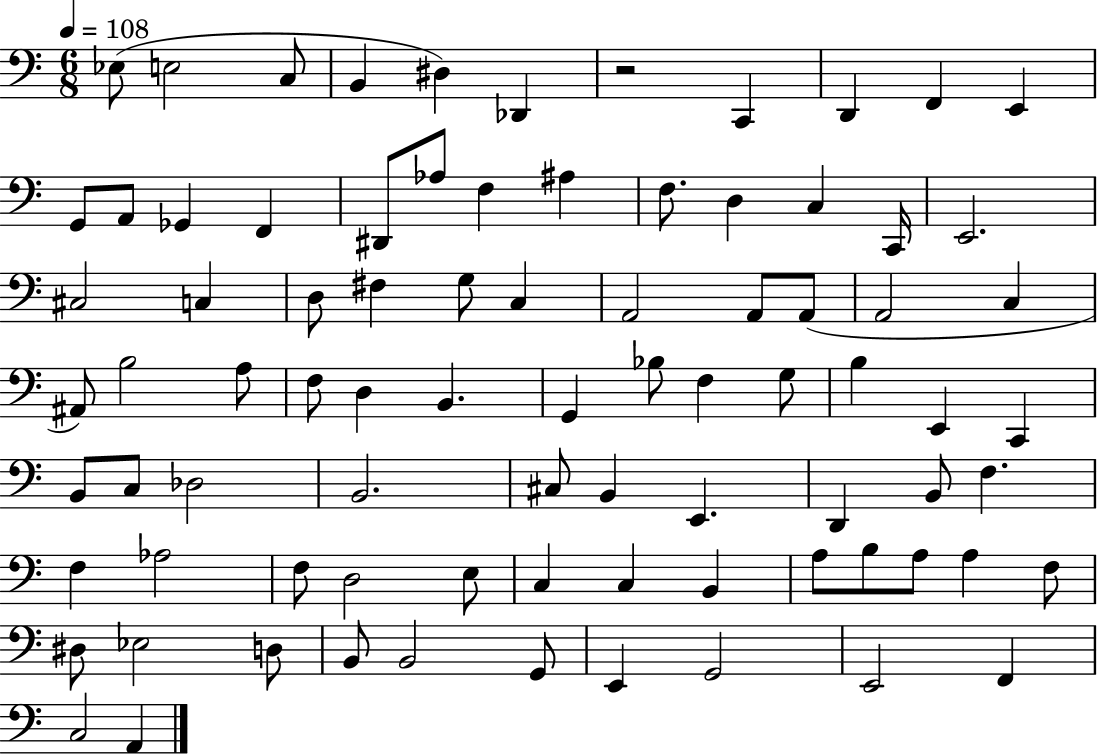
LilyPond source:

{
  \clef bass
  \numericTimeSignature
  \time 6/8
  \key c \major
  \tempo 4 = 108
  ees8( e2 c8 | b,4 dis4) des,4 | r2 c,4 | d,4 f,4 e,4 | \break g,8 a,8 ges,4 f,4 | dis,8 aes8 f4 ais4 | f8. d4 c4 c,16 | e,2. | \break cis2 c4 | d8 fis4 g8 c4 | a,2 a,8 a,8( | a,2 c4 | \break ais,8) b2 a8 | f8 d4 b,4. | g,4 bes8 f4 g8 | b4 e,4 c,4 | \break b,8 c8 des2 | b,2. | cis8 b,4 e,4. | d,4 b,8 f4. | \break f4 aes2 | f8 d2 e8 | c4 c4 b,4 | a8 b8 a8 a4 f8 | \break dis8 ees2 d8 | b,8 b,2 g,8 | e,4 g,2 | e,2 f,4 | \break c2 a,4 | \bar "|."
}